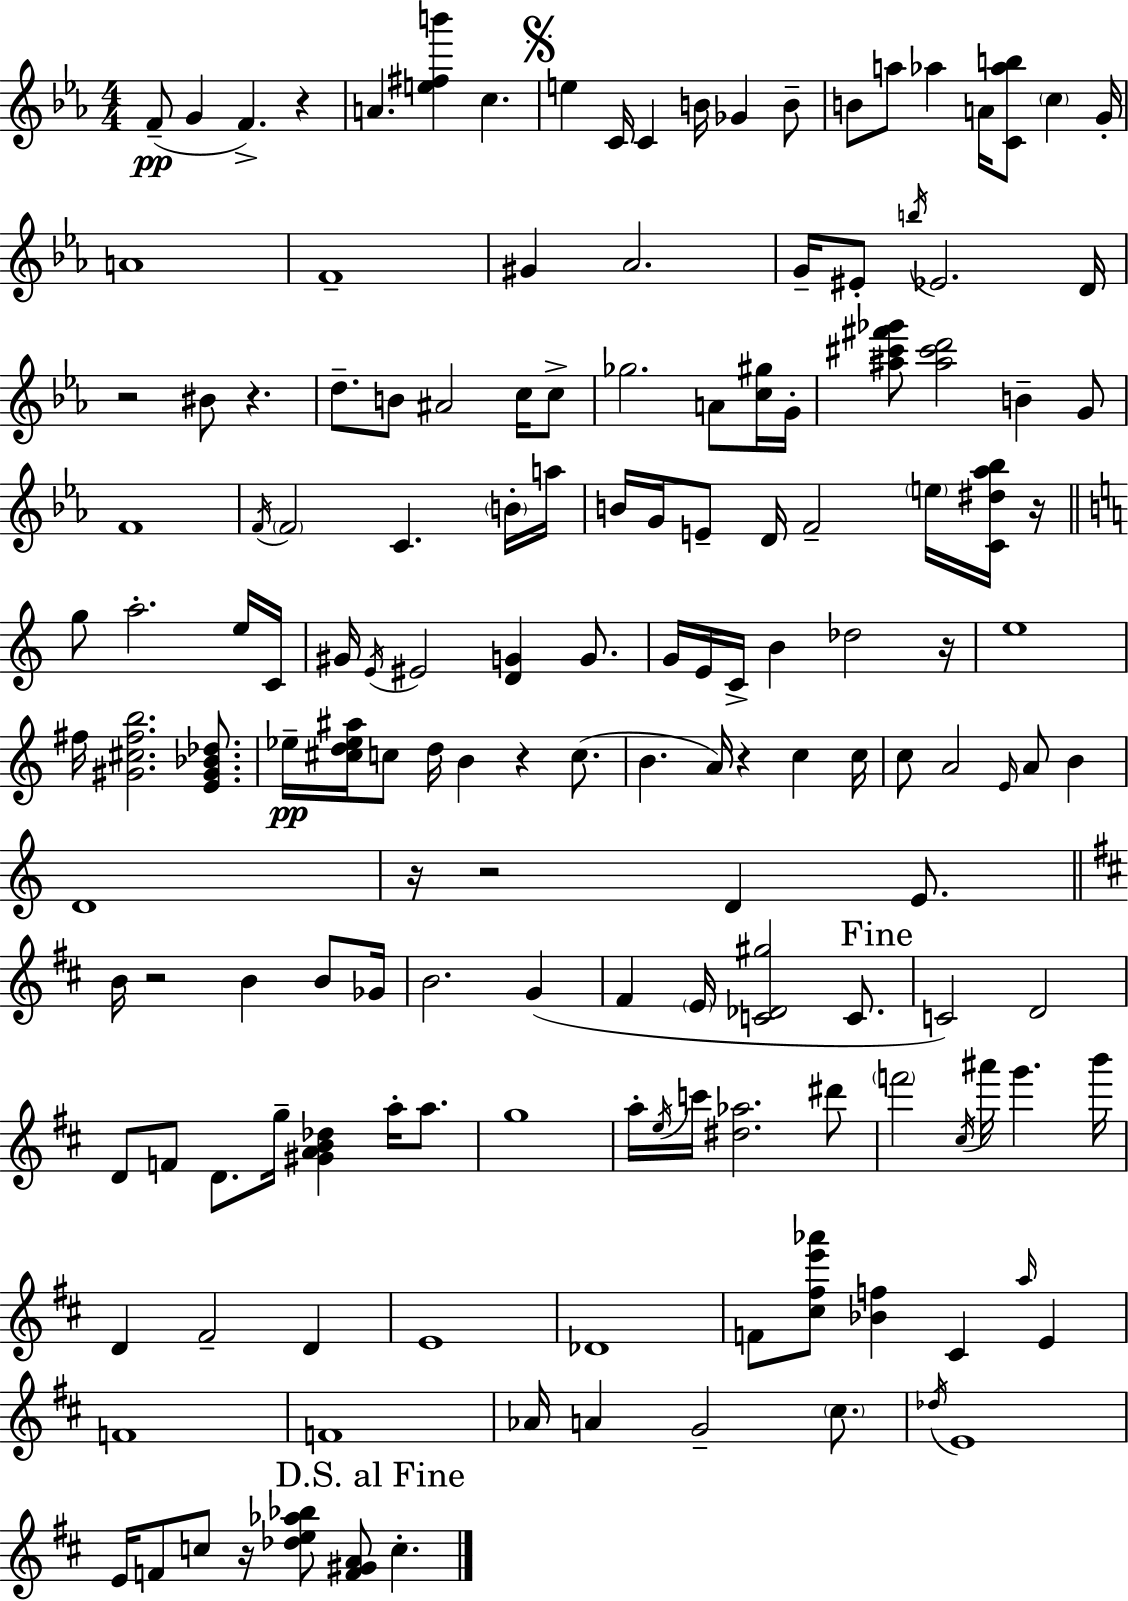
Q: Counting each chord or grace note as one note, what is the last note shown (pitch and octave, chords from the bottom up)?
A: C5